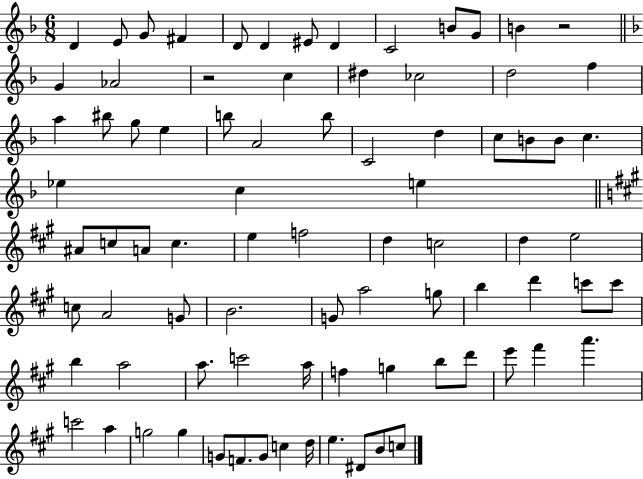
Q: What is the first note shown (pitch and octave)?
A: D4